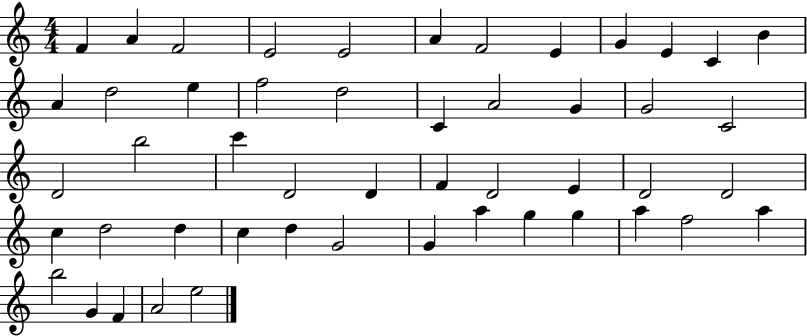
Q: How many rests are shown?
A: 0